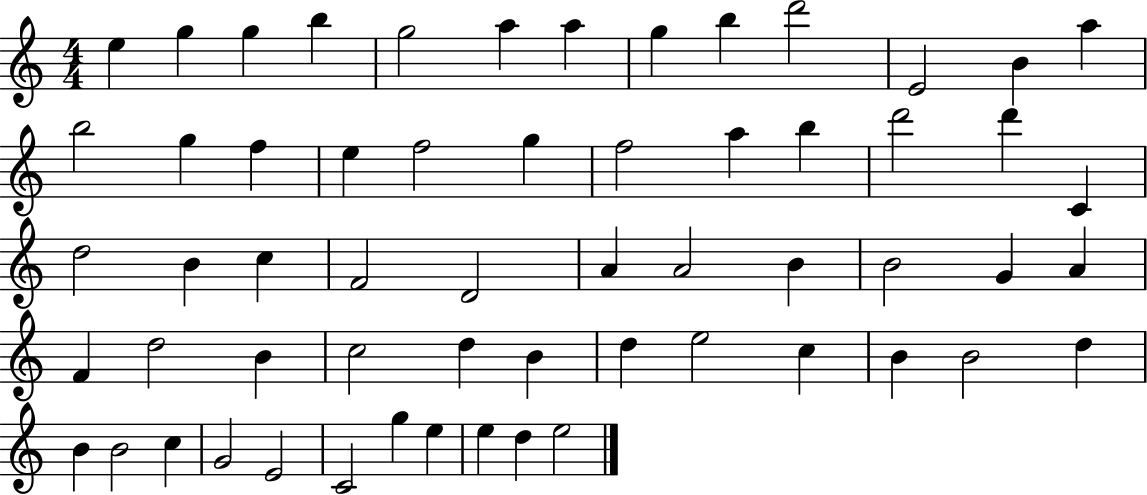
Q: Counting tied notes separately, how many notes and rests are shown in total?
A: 59